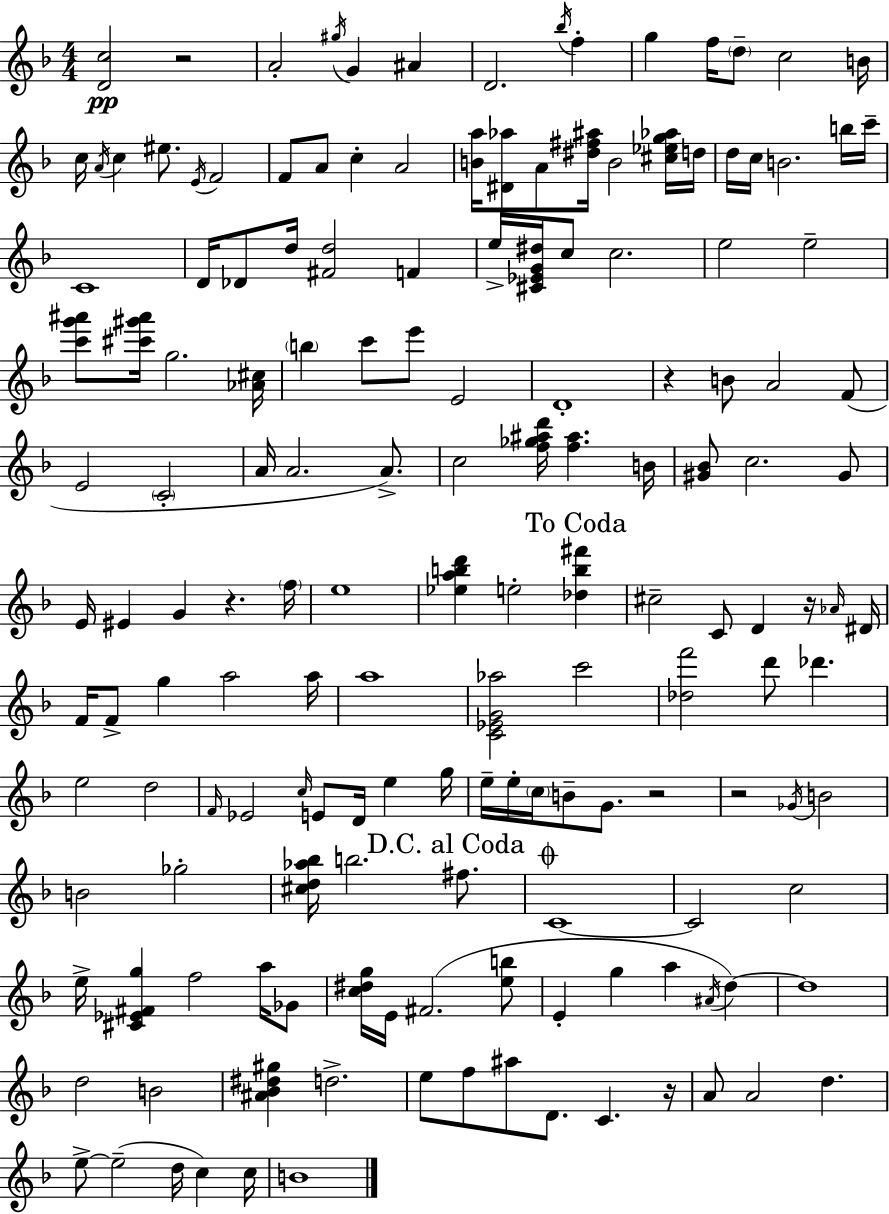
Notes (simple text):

[D4,C5]/h R/h A4/h {G#5/s} G4/q A#4/q D4/h. {Bb5/s} F5/q G5/q F5/s D5/e C5/h B4/s C5/s {A4/s} C5/q E#5/e. {E4/s} F4/h F4/e A4/e C5/q A4/h [B4,A5]/s [D#4,Ab5]/e A4/e [D#5,F#5,A#5]/s B4/h [C#5,Eb5,G5,Ab5]/s D5/s D5/s C5/s B4/h. B5/s C6/s C4/w D4/s Db4/e D5/s [F#4,D5]/h F4/q E5/s [C#4,Eb4,G4,D#5]/s C5/e C5/h. E5/h E5/h [C6,G6,A#6]/e [C#6,G#6,A#6]/s G5/h. [Ab4,C#5]/s B5/q C6/e E6/e E4/h D4/w R/q B4/e A4/h F4/e E4/h C4/h A4/s A4/h. A4/e. C5/h [F5,Gb5,A#5,D6]/s [F5,A#5]/q. B4/s [G#4,Bb4]/e C5/h. G#4/e E4/s E#4/q G4/q R/q. F5/s E5/w [Eb5,A5,B5,D6]/q E5/h [Db5,B5,F#6]/q C#5/h C4/e D4/q R/s {Ab4/s} D#4/s F4/s F4/e G5/q A5/h A5/s A5/w [C4,Eb4,G4,Ab5]/h C6/h [Db5,F6]/h D6/e Db6/q. E5/h D5/h {F4/s} Eb4/h {C5/s} E4/e D4/s E5/q G5/s E5/s E5/s C5/s B4/e G4/e. R/h R/h {Gb4/s} B4/h B4/h Gb5/h [C#5,D5,Ab5,Bb5]/s B5/h. F#5/e. C4/w C4/h C5/h E5/s [C#4,Eb4,F#4,G5]/q F5/h A5/s Gb4/e [C5,D#5,G5]/s E4/s F#4/h. [E5,B5]/e E4/q G5/q A5/q {A#4/s} D5/q D5/w D5/h B4/h [A#4,Bb4,D#5,G#5]/q D5/h. E5/e F5/e A#5/e D4/e. C4/q. R/s A4/e A4/h D5/q. E5/e E5/h D5/s C5/q C5/s B4/w